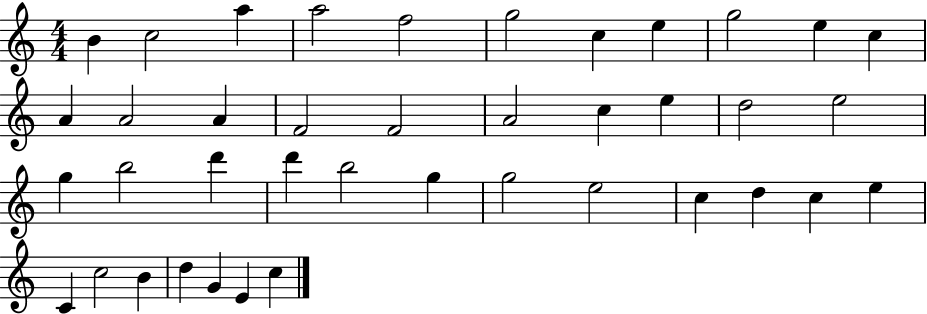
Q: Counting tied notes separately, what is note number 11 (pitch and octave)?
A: C5